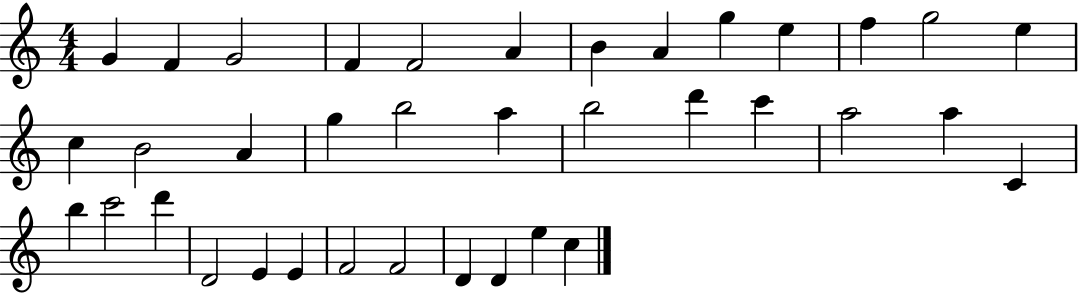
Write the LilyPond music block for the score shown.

{
  \clef treble
  \numericTimeSignature
  \time 4/4
  \key c \major
  g'4 f'4 g'2 | f'4 f'2 a'4 | b'4 a'4 g''4 e''4 | f''4 g''2 e''4 | \break c''4 b'2 a'4 | g''4 b''2 a''4 | b''2 d'''4 c'''4 | a''2 a''4 c'4 | \break b''4 c'''2 d'''4 | d'2 e'4 e'4 | f'2 f'2 | d'4 d'4 e''4 c''4 | \break \bar "|."
}